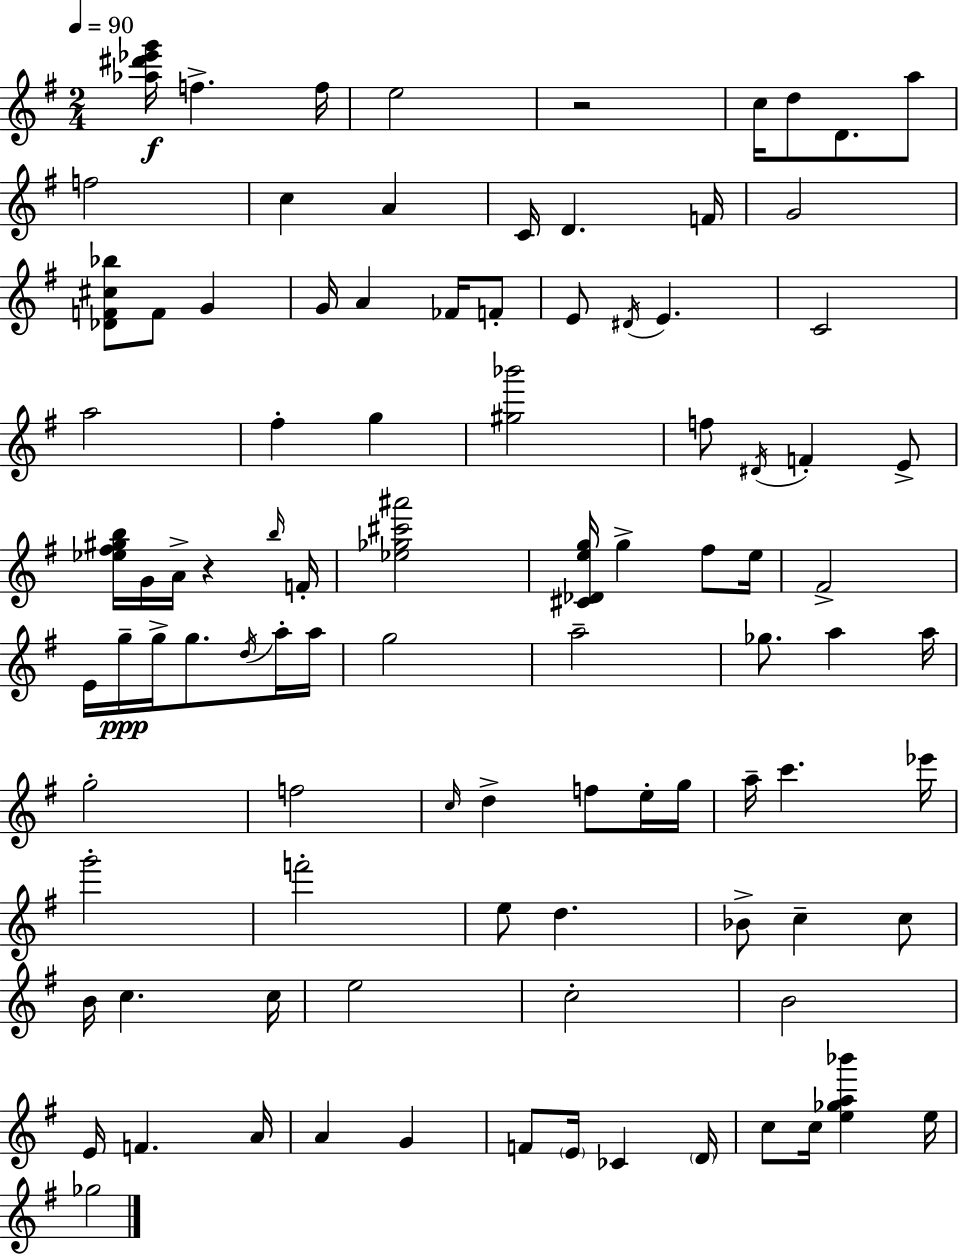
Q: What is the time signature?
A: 2/4